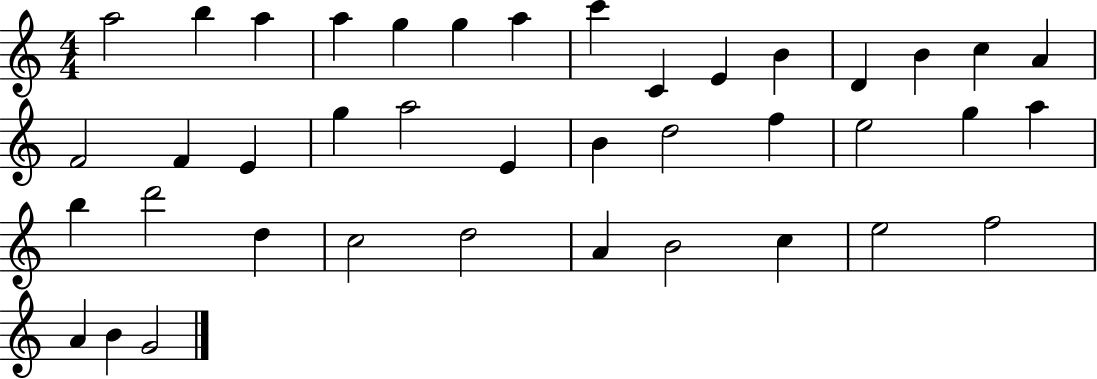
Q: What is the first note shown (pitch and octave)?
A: A5